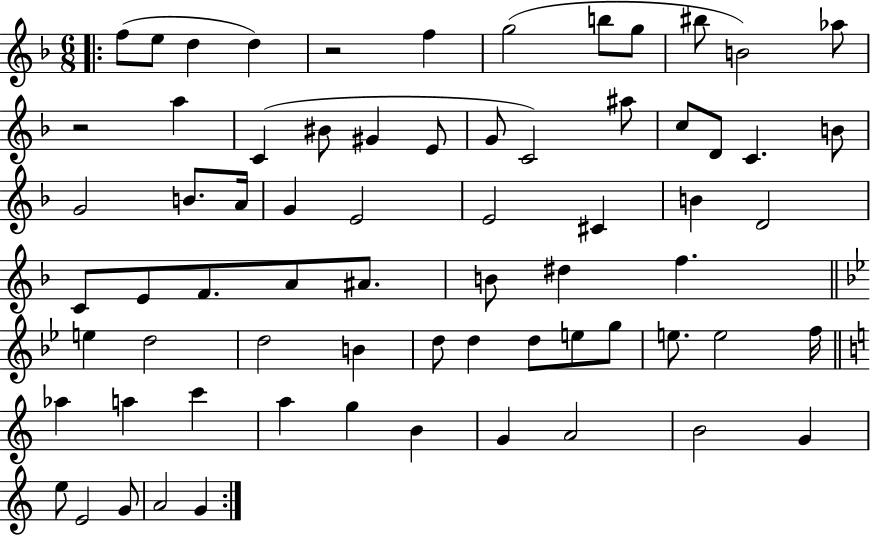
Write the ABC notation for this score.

X:1
T:
M:6/8
L:1/8
K:F
|: (f e d2 d2) | z4 f2 | (g4 =b g | ^b =B4) _a |
z4 a2 | (C2 ^B ^G2 E | G C4) ^a | c D C3 =B |
G4 =B3/2 A/2 | G2 E4 | E4 ^C2 | =B2 D4 |
C E F3/2 A ^A3/2 | =B ^d2 f3 ||
K:Bb
=e2 d4 | d4 =B2 | d d2 d =e g | =e3/2 =e4 f/2 ||
K:C
_a2 =a2 c'2 | a2 g2 B2 | G2 A4 | B4 G2 |
e E4 G | A4 G2 :|